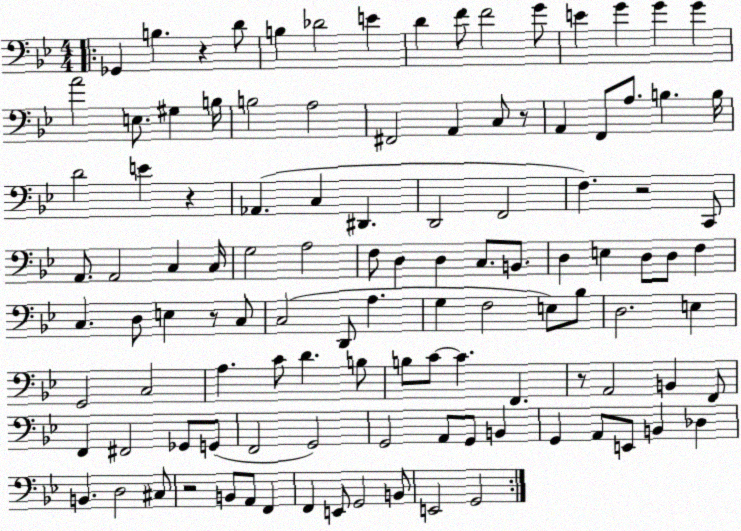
X:1
T:
M:4/4
L:1/8
K:Bb clef=bass
|: _G,,2 =B,3 z2 D | =B,2 _D4 =E2 | D2 F F4 G | =E2 G2 G2 G2 |
A4 =E,3/2 ^G,2 =B,/2 | =B,4 A,4 | ^F,,4 A,,2 C, z | A,,2 F,, A,3/2 =B,3 =B,/2 |
D4 =E2 z2 | (_A,,3 C,2 ^D,,3 | D,,4 F,,4 | F,3) z4 C,, |
A,,3/2 A,,4 C,2 C,/2 | G,4 A,4 | F, D,2 D,2 C,3/2 =B,,3/2 | D,2 =E,2 D, D, F,2 |
C,3 D, =E,2 z C, | (C,4 D,, A,3 | G,2 F,4 =E,) B, | D,6 =E,2 |
G,,4 C,4 | A,3 C D3 =B, | =B, C- C3 F,,3 | z A,,4 =B,,2 F,, |
F,,2 ^F,,4 _G,, (=G,, | F,,4 G,,4) | G,,4 A,, G,, =B,,2 | G,,2 A,, =E,, =B,,2 _D,2 |
=B,,3 D,4 ^C, | z4 =B,, A,, F,,2 | F,,2 =E,, G,,4 =B,, | =E,,4 G,,4 :|